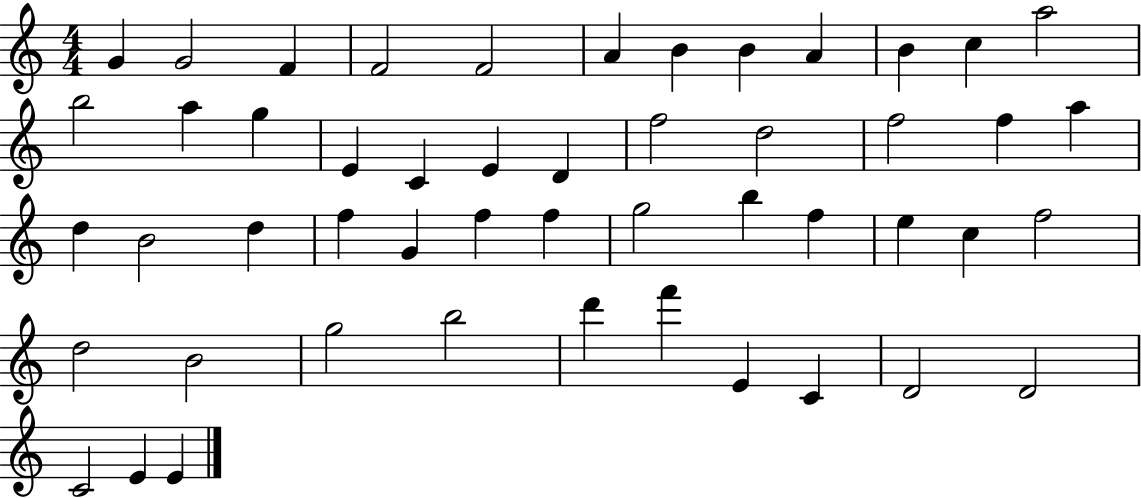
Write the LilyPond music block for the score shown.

{
  \clef treble
  \numericTimeSignature
  \time 4/4
  \key c \major
  g'4 g'2 f'4 | f'2 f'2 | a'4 b'4 b'4 a'4 | b'4 c''4 a''2 | \break b''2 a''4 g''4 | e'4 c'4 e'4 d'4 | f''2 d''2 | f''2 f''4 a''4 | \break d''4 b'2 d''4 | f''4 g'4 f''4 f''4 | g''2 b''4 f''4 | e''4 c''4 f''2 | \break d''2 b'2 | g''2 b''2 | d'''4 f'''4 e'4 c'4 | d'2 d'2 | \break c'2 e'4 e'4 | \bar "|."
}